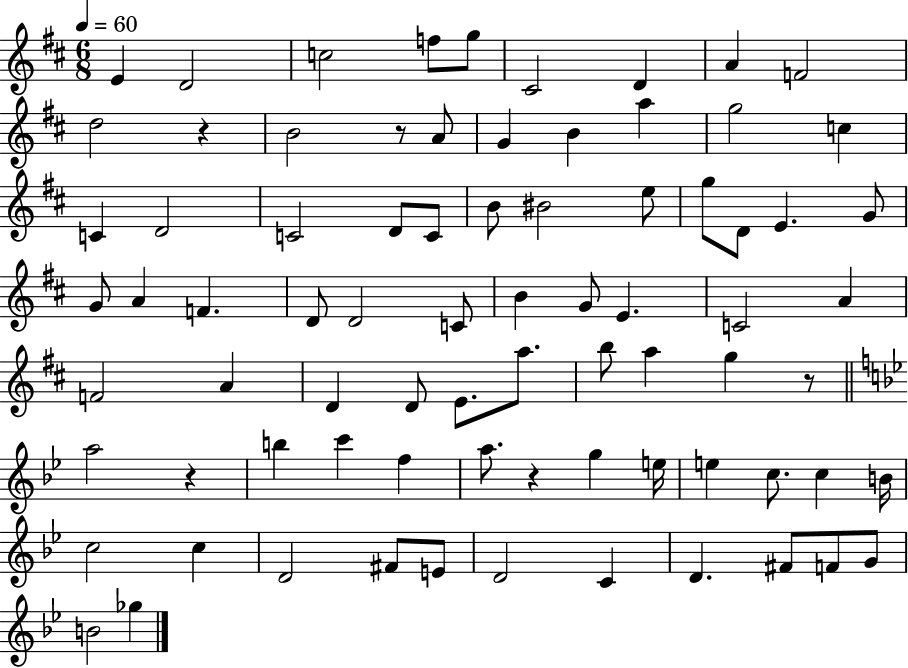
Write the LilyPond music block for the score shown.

{
  \clef treble
  \numericTimeSignature
  \time 6/8
  \key d \major
  \tempo 4 = 60
  e'4 d'2 | c''2 f''8 g''8 | cis'2 d'4 | a'4 f'2 | \break d''2 r4 | b'2 r8 a'8 | g'4 b'4 a''4 | g''2 c''4 | \break c'4 d'2 | c'2 d'8 c'8 | b'8 bis'2 e''8 | g''8 d'8 e'4. g'8 | \break g'8 a'4 f'4. | d'8 d'2 c'8 | b'4 g'8 e'4. | c'2 a'4 | \break f'2 a'4 | d'4 d'8 e'8. a''8. | b''8 a''4 g''4 r8 | \bar "||" \break \key bes \major a''2 r4 | b''4 c'''4 f''4 | a''8. r4 g''4 e''16 | e''4 c''8. c''4 b'16 | \break c''2 c''4 | d'2 fis'8 e'8 | d'2 c'4 | d'4. fis'8 f'8 g'8 | \break b'2 ges''4 | \bar "|."
}